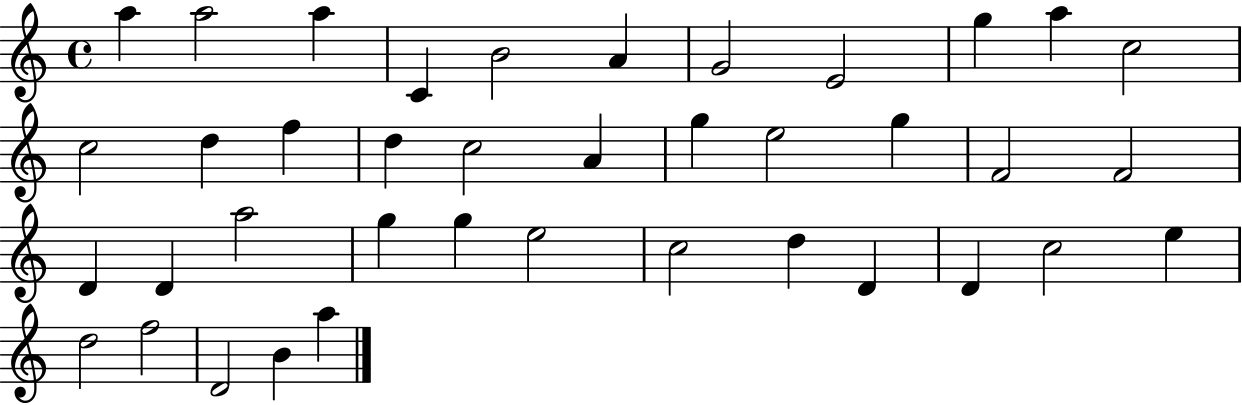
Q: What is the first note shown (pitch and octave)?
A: A5